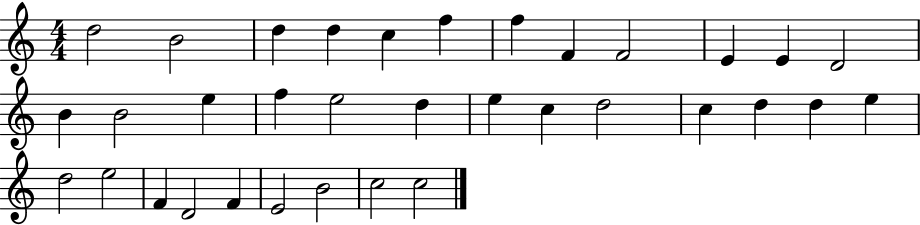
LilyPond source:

{
  \clef treble
  \numericTimeSignature
  \time 4/4
  \key c \major
  d''2 b'2 | d''4 d''4 c''4 f''4 | f''4 f'4 f'2 | e'4 e'4 d'2 | \break b'4 b'2 e''4 | f''4 e''2 d''4 | e''4 c''4 d''2 | c''4 d''4 d''4 e''4 | \break d''2 e''2 | f'4 d'2 f'4 | e'2 b'2 | c''2 c''2 | \break \bar "|."
}